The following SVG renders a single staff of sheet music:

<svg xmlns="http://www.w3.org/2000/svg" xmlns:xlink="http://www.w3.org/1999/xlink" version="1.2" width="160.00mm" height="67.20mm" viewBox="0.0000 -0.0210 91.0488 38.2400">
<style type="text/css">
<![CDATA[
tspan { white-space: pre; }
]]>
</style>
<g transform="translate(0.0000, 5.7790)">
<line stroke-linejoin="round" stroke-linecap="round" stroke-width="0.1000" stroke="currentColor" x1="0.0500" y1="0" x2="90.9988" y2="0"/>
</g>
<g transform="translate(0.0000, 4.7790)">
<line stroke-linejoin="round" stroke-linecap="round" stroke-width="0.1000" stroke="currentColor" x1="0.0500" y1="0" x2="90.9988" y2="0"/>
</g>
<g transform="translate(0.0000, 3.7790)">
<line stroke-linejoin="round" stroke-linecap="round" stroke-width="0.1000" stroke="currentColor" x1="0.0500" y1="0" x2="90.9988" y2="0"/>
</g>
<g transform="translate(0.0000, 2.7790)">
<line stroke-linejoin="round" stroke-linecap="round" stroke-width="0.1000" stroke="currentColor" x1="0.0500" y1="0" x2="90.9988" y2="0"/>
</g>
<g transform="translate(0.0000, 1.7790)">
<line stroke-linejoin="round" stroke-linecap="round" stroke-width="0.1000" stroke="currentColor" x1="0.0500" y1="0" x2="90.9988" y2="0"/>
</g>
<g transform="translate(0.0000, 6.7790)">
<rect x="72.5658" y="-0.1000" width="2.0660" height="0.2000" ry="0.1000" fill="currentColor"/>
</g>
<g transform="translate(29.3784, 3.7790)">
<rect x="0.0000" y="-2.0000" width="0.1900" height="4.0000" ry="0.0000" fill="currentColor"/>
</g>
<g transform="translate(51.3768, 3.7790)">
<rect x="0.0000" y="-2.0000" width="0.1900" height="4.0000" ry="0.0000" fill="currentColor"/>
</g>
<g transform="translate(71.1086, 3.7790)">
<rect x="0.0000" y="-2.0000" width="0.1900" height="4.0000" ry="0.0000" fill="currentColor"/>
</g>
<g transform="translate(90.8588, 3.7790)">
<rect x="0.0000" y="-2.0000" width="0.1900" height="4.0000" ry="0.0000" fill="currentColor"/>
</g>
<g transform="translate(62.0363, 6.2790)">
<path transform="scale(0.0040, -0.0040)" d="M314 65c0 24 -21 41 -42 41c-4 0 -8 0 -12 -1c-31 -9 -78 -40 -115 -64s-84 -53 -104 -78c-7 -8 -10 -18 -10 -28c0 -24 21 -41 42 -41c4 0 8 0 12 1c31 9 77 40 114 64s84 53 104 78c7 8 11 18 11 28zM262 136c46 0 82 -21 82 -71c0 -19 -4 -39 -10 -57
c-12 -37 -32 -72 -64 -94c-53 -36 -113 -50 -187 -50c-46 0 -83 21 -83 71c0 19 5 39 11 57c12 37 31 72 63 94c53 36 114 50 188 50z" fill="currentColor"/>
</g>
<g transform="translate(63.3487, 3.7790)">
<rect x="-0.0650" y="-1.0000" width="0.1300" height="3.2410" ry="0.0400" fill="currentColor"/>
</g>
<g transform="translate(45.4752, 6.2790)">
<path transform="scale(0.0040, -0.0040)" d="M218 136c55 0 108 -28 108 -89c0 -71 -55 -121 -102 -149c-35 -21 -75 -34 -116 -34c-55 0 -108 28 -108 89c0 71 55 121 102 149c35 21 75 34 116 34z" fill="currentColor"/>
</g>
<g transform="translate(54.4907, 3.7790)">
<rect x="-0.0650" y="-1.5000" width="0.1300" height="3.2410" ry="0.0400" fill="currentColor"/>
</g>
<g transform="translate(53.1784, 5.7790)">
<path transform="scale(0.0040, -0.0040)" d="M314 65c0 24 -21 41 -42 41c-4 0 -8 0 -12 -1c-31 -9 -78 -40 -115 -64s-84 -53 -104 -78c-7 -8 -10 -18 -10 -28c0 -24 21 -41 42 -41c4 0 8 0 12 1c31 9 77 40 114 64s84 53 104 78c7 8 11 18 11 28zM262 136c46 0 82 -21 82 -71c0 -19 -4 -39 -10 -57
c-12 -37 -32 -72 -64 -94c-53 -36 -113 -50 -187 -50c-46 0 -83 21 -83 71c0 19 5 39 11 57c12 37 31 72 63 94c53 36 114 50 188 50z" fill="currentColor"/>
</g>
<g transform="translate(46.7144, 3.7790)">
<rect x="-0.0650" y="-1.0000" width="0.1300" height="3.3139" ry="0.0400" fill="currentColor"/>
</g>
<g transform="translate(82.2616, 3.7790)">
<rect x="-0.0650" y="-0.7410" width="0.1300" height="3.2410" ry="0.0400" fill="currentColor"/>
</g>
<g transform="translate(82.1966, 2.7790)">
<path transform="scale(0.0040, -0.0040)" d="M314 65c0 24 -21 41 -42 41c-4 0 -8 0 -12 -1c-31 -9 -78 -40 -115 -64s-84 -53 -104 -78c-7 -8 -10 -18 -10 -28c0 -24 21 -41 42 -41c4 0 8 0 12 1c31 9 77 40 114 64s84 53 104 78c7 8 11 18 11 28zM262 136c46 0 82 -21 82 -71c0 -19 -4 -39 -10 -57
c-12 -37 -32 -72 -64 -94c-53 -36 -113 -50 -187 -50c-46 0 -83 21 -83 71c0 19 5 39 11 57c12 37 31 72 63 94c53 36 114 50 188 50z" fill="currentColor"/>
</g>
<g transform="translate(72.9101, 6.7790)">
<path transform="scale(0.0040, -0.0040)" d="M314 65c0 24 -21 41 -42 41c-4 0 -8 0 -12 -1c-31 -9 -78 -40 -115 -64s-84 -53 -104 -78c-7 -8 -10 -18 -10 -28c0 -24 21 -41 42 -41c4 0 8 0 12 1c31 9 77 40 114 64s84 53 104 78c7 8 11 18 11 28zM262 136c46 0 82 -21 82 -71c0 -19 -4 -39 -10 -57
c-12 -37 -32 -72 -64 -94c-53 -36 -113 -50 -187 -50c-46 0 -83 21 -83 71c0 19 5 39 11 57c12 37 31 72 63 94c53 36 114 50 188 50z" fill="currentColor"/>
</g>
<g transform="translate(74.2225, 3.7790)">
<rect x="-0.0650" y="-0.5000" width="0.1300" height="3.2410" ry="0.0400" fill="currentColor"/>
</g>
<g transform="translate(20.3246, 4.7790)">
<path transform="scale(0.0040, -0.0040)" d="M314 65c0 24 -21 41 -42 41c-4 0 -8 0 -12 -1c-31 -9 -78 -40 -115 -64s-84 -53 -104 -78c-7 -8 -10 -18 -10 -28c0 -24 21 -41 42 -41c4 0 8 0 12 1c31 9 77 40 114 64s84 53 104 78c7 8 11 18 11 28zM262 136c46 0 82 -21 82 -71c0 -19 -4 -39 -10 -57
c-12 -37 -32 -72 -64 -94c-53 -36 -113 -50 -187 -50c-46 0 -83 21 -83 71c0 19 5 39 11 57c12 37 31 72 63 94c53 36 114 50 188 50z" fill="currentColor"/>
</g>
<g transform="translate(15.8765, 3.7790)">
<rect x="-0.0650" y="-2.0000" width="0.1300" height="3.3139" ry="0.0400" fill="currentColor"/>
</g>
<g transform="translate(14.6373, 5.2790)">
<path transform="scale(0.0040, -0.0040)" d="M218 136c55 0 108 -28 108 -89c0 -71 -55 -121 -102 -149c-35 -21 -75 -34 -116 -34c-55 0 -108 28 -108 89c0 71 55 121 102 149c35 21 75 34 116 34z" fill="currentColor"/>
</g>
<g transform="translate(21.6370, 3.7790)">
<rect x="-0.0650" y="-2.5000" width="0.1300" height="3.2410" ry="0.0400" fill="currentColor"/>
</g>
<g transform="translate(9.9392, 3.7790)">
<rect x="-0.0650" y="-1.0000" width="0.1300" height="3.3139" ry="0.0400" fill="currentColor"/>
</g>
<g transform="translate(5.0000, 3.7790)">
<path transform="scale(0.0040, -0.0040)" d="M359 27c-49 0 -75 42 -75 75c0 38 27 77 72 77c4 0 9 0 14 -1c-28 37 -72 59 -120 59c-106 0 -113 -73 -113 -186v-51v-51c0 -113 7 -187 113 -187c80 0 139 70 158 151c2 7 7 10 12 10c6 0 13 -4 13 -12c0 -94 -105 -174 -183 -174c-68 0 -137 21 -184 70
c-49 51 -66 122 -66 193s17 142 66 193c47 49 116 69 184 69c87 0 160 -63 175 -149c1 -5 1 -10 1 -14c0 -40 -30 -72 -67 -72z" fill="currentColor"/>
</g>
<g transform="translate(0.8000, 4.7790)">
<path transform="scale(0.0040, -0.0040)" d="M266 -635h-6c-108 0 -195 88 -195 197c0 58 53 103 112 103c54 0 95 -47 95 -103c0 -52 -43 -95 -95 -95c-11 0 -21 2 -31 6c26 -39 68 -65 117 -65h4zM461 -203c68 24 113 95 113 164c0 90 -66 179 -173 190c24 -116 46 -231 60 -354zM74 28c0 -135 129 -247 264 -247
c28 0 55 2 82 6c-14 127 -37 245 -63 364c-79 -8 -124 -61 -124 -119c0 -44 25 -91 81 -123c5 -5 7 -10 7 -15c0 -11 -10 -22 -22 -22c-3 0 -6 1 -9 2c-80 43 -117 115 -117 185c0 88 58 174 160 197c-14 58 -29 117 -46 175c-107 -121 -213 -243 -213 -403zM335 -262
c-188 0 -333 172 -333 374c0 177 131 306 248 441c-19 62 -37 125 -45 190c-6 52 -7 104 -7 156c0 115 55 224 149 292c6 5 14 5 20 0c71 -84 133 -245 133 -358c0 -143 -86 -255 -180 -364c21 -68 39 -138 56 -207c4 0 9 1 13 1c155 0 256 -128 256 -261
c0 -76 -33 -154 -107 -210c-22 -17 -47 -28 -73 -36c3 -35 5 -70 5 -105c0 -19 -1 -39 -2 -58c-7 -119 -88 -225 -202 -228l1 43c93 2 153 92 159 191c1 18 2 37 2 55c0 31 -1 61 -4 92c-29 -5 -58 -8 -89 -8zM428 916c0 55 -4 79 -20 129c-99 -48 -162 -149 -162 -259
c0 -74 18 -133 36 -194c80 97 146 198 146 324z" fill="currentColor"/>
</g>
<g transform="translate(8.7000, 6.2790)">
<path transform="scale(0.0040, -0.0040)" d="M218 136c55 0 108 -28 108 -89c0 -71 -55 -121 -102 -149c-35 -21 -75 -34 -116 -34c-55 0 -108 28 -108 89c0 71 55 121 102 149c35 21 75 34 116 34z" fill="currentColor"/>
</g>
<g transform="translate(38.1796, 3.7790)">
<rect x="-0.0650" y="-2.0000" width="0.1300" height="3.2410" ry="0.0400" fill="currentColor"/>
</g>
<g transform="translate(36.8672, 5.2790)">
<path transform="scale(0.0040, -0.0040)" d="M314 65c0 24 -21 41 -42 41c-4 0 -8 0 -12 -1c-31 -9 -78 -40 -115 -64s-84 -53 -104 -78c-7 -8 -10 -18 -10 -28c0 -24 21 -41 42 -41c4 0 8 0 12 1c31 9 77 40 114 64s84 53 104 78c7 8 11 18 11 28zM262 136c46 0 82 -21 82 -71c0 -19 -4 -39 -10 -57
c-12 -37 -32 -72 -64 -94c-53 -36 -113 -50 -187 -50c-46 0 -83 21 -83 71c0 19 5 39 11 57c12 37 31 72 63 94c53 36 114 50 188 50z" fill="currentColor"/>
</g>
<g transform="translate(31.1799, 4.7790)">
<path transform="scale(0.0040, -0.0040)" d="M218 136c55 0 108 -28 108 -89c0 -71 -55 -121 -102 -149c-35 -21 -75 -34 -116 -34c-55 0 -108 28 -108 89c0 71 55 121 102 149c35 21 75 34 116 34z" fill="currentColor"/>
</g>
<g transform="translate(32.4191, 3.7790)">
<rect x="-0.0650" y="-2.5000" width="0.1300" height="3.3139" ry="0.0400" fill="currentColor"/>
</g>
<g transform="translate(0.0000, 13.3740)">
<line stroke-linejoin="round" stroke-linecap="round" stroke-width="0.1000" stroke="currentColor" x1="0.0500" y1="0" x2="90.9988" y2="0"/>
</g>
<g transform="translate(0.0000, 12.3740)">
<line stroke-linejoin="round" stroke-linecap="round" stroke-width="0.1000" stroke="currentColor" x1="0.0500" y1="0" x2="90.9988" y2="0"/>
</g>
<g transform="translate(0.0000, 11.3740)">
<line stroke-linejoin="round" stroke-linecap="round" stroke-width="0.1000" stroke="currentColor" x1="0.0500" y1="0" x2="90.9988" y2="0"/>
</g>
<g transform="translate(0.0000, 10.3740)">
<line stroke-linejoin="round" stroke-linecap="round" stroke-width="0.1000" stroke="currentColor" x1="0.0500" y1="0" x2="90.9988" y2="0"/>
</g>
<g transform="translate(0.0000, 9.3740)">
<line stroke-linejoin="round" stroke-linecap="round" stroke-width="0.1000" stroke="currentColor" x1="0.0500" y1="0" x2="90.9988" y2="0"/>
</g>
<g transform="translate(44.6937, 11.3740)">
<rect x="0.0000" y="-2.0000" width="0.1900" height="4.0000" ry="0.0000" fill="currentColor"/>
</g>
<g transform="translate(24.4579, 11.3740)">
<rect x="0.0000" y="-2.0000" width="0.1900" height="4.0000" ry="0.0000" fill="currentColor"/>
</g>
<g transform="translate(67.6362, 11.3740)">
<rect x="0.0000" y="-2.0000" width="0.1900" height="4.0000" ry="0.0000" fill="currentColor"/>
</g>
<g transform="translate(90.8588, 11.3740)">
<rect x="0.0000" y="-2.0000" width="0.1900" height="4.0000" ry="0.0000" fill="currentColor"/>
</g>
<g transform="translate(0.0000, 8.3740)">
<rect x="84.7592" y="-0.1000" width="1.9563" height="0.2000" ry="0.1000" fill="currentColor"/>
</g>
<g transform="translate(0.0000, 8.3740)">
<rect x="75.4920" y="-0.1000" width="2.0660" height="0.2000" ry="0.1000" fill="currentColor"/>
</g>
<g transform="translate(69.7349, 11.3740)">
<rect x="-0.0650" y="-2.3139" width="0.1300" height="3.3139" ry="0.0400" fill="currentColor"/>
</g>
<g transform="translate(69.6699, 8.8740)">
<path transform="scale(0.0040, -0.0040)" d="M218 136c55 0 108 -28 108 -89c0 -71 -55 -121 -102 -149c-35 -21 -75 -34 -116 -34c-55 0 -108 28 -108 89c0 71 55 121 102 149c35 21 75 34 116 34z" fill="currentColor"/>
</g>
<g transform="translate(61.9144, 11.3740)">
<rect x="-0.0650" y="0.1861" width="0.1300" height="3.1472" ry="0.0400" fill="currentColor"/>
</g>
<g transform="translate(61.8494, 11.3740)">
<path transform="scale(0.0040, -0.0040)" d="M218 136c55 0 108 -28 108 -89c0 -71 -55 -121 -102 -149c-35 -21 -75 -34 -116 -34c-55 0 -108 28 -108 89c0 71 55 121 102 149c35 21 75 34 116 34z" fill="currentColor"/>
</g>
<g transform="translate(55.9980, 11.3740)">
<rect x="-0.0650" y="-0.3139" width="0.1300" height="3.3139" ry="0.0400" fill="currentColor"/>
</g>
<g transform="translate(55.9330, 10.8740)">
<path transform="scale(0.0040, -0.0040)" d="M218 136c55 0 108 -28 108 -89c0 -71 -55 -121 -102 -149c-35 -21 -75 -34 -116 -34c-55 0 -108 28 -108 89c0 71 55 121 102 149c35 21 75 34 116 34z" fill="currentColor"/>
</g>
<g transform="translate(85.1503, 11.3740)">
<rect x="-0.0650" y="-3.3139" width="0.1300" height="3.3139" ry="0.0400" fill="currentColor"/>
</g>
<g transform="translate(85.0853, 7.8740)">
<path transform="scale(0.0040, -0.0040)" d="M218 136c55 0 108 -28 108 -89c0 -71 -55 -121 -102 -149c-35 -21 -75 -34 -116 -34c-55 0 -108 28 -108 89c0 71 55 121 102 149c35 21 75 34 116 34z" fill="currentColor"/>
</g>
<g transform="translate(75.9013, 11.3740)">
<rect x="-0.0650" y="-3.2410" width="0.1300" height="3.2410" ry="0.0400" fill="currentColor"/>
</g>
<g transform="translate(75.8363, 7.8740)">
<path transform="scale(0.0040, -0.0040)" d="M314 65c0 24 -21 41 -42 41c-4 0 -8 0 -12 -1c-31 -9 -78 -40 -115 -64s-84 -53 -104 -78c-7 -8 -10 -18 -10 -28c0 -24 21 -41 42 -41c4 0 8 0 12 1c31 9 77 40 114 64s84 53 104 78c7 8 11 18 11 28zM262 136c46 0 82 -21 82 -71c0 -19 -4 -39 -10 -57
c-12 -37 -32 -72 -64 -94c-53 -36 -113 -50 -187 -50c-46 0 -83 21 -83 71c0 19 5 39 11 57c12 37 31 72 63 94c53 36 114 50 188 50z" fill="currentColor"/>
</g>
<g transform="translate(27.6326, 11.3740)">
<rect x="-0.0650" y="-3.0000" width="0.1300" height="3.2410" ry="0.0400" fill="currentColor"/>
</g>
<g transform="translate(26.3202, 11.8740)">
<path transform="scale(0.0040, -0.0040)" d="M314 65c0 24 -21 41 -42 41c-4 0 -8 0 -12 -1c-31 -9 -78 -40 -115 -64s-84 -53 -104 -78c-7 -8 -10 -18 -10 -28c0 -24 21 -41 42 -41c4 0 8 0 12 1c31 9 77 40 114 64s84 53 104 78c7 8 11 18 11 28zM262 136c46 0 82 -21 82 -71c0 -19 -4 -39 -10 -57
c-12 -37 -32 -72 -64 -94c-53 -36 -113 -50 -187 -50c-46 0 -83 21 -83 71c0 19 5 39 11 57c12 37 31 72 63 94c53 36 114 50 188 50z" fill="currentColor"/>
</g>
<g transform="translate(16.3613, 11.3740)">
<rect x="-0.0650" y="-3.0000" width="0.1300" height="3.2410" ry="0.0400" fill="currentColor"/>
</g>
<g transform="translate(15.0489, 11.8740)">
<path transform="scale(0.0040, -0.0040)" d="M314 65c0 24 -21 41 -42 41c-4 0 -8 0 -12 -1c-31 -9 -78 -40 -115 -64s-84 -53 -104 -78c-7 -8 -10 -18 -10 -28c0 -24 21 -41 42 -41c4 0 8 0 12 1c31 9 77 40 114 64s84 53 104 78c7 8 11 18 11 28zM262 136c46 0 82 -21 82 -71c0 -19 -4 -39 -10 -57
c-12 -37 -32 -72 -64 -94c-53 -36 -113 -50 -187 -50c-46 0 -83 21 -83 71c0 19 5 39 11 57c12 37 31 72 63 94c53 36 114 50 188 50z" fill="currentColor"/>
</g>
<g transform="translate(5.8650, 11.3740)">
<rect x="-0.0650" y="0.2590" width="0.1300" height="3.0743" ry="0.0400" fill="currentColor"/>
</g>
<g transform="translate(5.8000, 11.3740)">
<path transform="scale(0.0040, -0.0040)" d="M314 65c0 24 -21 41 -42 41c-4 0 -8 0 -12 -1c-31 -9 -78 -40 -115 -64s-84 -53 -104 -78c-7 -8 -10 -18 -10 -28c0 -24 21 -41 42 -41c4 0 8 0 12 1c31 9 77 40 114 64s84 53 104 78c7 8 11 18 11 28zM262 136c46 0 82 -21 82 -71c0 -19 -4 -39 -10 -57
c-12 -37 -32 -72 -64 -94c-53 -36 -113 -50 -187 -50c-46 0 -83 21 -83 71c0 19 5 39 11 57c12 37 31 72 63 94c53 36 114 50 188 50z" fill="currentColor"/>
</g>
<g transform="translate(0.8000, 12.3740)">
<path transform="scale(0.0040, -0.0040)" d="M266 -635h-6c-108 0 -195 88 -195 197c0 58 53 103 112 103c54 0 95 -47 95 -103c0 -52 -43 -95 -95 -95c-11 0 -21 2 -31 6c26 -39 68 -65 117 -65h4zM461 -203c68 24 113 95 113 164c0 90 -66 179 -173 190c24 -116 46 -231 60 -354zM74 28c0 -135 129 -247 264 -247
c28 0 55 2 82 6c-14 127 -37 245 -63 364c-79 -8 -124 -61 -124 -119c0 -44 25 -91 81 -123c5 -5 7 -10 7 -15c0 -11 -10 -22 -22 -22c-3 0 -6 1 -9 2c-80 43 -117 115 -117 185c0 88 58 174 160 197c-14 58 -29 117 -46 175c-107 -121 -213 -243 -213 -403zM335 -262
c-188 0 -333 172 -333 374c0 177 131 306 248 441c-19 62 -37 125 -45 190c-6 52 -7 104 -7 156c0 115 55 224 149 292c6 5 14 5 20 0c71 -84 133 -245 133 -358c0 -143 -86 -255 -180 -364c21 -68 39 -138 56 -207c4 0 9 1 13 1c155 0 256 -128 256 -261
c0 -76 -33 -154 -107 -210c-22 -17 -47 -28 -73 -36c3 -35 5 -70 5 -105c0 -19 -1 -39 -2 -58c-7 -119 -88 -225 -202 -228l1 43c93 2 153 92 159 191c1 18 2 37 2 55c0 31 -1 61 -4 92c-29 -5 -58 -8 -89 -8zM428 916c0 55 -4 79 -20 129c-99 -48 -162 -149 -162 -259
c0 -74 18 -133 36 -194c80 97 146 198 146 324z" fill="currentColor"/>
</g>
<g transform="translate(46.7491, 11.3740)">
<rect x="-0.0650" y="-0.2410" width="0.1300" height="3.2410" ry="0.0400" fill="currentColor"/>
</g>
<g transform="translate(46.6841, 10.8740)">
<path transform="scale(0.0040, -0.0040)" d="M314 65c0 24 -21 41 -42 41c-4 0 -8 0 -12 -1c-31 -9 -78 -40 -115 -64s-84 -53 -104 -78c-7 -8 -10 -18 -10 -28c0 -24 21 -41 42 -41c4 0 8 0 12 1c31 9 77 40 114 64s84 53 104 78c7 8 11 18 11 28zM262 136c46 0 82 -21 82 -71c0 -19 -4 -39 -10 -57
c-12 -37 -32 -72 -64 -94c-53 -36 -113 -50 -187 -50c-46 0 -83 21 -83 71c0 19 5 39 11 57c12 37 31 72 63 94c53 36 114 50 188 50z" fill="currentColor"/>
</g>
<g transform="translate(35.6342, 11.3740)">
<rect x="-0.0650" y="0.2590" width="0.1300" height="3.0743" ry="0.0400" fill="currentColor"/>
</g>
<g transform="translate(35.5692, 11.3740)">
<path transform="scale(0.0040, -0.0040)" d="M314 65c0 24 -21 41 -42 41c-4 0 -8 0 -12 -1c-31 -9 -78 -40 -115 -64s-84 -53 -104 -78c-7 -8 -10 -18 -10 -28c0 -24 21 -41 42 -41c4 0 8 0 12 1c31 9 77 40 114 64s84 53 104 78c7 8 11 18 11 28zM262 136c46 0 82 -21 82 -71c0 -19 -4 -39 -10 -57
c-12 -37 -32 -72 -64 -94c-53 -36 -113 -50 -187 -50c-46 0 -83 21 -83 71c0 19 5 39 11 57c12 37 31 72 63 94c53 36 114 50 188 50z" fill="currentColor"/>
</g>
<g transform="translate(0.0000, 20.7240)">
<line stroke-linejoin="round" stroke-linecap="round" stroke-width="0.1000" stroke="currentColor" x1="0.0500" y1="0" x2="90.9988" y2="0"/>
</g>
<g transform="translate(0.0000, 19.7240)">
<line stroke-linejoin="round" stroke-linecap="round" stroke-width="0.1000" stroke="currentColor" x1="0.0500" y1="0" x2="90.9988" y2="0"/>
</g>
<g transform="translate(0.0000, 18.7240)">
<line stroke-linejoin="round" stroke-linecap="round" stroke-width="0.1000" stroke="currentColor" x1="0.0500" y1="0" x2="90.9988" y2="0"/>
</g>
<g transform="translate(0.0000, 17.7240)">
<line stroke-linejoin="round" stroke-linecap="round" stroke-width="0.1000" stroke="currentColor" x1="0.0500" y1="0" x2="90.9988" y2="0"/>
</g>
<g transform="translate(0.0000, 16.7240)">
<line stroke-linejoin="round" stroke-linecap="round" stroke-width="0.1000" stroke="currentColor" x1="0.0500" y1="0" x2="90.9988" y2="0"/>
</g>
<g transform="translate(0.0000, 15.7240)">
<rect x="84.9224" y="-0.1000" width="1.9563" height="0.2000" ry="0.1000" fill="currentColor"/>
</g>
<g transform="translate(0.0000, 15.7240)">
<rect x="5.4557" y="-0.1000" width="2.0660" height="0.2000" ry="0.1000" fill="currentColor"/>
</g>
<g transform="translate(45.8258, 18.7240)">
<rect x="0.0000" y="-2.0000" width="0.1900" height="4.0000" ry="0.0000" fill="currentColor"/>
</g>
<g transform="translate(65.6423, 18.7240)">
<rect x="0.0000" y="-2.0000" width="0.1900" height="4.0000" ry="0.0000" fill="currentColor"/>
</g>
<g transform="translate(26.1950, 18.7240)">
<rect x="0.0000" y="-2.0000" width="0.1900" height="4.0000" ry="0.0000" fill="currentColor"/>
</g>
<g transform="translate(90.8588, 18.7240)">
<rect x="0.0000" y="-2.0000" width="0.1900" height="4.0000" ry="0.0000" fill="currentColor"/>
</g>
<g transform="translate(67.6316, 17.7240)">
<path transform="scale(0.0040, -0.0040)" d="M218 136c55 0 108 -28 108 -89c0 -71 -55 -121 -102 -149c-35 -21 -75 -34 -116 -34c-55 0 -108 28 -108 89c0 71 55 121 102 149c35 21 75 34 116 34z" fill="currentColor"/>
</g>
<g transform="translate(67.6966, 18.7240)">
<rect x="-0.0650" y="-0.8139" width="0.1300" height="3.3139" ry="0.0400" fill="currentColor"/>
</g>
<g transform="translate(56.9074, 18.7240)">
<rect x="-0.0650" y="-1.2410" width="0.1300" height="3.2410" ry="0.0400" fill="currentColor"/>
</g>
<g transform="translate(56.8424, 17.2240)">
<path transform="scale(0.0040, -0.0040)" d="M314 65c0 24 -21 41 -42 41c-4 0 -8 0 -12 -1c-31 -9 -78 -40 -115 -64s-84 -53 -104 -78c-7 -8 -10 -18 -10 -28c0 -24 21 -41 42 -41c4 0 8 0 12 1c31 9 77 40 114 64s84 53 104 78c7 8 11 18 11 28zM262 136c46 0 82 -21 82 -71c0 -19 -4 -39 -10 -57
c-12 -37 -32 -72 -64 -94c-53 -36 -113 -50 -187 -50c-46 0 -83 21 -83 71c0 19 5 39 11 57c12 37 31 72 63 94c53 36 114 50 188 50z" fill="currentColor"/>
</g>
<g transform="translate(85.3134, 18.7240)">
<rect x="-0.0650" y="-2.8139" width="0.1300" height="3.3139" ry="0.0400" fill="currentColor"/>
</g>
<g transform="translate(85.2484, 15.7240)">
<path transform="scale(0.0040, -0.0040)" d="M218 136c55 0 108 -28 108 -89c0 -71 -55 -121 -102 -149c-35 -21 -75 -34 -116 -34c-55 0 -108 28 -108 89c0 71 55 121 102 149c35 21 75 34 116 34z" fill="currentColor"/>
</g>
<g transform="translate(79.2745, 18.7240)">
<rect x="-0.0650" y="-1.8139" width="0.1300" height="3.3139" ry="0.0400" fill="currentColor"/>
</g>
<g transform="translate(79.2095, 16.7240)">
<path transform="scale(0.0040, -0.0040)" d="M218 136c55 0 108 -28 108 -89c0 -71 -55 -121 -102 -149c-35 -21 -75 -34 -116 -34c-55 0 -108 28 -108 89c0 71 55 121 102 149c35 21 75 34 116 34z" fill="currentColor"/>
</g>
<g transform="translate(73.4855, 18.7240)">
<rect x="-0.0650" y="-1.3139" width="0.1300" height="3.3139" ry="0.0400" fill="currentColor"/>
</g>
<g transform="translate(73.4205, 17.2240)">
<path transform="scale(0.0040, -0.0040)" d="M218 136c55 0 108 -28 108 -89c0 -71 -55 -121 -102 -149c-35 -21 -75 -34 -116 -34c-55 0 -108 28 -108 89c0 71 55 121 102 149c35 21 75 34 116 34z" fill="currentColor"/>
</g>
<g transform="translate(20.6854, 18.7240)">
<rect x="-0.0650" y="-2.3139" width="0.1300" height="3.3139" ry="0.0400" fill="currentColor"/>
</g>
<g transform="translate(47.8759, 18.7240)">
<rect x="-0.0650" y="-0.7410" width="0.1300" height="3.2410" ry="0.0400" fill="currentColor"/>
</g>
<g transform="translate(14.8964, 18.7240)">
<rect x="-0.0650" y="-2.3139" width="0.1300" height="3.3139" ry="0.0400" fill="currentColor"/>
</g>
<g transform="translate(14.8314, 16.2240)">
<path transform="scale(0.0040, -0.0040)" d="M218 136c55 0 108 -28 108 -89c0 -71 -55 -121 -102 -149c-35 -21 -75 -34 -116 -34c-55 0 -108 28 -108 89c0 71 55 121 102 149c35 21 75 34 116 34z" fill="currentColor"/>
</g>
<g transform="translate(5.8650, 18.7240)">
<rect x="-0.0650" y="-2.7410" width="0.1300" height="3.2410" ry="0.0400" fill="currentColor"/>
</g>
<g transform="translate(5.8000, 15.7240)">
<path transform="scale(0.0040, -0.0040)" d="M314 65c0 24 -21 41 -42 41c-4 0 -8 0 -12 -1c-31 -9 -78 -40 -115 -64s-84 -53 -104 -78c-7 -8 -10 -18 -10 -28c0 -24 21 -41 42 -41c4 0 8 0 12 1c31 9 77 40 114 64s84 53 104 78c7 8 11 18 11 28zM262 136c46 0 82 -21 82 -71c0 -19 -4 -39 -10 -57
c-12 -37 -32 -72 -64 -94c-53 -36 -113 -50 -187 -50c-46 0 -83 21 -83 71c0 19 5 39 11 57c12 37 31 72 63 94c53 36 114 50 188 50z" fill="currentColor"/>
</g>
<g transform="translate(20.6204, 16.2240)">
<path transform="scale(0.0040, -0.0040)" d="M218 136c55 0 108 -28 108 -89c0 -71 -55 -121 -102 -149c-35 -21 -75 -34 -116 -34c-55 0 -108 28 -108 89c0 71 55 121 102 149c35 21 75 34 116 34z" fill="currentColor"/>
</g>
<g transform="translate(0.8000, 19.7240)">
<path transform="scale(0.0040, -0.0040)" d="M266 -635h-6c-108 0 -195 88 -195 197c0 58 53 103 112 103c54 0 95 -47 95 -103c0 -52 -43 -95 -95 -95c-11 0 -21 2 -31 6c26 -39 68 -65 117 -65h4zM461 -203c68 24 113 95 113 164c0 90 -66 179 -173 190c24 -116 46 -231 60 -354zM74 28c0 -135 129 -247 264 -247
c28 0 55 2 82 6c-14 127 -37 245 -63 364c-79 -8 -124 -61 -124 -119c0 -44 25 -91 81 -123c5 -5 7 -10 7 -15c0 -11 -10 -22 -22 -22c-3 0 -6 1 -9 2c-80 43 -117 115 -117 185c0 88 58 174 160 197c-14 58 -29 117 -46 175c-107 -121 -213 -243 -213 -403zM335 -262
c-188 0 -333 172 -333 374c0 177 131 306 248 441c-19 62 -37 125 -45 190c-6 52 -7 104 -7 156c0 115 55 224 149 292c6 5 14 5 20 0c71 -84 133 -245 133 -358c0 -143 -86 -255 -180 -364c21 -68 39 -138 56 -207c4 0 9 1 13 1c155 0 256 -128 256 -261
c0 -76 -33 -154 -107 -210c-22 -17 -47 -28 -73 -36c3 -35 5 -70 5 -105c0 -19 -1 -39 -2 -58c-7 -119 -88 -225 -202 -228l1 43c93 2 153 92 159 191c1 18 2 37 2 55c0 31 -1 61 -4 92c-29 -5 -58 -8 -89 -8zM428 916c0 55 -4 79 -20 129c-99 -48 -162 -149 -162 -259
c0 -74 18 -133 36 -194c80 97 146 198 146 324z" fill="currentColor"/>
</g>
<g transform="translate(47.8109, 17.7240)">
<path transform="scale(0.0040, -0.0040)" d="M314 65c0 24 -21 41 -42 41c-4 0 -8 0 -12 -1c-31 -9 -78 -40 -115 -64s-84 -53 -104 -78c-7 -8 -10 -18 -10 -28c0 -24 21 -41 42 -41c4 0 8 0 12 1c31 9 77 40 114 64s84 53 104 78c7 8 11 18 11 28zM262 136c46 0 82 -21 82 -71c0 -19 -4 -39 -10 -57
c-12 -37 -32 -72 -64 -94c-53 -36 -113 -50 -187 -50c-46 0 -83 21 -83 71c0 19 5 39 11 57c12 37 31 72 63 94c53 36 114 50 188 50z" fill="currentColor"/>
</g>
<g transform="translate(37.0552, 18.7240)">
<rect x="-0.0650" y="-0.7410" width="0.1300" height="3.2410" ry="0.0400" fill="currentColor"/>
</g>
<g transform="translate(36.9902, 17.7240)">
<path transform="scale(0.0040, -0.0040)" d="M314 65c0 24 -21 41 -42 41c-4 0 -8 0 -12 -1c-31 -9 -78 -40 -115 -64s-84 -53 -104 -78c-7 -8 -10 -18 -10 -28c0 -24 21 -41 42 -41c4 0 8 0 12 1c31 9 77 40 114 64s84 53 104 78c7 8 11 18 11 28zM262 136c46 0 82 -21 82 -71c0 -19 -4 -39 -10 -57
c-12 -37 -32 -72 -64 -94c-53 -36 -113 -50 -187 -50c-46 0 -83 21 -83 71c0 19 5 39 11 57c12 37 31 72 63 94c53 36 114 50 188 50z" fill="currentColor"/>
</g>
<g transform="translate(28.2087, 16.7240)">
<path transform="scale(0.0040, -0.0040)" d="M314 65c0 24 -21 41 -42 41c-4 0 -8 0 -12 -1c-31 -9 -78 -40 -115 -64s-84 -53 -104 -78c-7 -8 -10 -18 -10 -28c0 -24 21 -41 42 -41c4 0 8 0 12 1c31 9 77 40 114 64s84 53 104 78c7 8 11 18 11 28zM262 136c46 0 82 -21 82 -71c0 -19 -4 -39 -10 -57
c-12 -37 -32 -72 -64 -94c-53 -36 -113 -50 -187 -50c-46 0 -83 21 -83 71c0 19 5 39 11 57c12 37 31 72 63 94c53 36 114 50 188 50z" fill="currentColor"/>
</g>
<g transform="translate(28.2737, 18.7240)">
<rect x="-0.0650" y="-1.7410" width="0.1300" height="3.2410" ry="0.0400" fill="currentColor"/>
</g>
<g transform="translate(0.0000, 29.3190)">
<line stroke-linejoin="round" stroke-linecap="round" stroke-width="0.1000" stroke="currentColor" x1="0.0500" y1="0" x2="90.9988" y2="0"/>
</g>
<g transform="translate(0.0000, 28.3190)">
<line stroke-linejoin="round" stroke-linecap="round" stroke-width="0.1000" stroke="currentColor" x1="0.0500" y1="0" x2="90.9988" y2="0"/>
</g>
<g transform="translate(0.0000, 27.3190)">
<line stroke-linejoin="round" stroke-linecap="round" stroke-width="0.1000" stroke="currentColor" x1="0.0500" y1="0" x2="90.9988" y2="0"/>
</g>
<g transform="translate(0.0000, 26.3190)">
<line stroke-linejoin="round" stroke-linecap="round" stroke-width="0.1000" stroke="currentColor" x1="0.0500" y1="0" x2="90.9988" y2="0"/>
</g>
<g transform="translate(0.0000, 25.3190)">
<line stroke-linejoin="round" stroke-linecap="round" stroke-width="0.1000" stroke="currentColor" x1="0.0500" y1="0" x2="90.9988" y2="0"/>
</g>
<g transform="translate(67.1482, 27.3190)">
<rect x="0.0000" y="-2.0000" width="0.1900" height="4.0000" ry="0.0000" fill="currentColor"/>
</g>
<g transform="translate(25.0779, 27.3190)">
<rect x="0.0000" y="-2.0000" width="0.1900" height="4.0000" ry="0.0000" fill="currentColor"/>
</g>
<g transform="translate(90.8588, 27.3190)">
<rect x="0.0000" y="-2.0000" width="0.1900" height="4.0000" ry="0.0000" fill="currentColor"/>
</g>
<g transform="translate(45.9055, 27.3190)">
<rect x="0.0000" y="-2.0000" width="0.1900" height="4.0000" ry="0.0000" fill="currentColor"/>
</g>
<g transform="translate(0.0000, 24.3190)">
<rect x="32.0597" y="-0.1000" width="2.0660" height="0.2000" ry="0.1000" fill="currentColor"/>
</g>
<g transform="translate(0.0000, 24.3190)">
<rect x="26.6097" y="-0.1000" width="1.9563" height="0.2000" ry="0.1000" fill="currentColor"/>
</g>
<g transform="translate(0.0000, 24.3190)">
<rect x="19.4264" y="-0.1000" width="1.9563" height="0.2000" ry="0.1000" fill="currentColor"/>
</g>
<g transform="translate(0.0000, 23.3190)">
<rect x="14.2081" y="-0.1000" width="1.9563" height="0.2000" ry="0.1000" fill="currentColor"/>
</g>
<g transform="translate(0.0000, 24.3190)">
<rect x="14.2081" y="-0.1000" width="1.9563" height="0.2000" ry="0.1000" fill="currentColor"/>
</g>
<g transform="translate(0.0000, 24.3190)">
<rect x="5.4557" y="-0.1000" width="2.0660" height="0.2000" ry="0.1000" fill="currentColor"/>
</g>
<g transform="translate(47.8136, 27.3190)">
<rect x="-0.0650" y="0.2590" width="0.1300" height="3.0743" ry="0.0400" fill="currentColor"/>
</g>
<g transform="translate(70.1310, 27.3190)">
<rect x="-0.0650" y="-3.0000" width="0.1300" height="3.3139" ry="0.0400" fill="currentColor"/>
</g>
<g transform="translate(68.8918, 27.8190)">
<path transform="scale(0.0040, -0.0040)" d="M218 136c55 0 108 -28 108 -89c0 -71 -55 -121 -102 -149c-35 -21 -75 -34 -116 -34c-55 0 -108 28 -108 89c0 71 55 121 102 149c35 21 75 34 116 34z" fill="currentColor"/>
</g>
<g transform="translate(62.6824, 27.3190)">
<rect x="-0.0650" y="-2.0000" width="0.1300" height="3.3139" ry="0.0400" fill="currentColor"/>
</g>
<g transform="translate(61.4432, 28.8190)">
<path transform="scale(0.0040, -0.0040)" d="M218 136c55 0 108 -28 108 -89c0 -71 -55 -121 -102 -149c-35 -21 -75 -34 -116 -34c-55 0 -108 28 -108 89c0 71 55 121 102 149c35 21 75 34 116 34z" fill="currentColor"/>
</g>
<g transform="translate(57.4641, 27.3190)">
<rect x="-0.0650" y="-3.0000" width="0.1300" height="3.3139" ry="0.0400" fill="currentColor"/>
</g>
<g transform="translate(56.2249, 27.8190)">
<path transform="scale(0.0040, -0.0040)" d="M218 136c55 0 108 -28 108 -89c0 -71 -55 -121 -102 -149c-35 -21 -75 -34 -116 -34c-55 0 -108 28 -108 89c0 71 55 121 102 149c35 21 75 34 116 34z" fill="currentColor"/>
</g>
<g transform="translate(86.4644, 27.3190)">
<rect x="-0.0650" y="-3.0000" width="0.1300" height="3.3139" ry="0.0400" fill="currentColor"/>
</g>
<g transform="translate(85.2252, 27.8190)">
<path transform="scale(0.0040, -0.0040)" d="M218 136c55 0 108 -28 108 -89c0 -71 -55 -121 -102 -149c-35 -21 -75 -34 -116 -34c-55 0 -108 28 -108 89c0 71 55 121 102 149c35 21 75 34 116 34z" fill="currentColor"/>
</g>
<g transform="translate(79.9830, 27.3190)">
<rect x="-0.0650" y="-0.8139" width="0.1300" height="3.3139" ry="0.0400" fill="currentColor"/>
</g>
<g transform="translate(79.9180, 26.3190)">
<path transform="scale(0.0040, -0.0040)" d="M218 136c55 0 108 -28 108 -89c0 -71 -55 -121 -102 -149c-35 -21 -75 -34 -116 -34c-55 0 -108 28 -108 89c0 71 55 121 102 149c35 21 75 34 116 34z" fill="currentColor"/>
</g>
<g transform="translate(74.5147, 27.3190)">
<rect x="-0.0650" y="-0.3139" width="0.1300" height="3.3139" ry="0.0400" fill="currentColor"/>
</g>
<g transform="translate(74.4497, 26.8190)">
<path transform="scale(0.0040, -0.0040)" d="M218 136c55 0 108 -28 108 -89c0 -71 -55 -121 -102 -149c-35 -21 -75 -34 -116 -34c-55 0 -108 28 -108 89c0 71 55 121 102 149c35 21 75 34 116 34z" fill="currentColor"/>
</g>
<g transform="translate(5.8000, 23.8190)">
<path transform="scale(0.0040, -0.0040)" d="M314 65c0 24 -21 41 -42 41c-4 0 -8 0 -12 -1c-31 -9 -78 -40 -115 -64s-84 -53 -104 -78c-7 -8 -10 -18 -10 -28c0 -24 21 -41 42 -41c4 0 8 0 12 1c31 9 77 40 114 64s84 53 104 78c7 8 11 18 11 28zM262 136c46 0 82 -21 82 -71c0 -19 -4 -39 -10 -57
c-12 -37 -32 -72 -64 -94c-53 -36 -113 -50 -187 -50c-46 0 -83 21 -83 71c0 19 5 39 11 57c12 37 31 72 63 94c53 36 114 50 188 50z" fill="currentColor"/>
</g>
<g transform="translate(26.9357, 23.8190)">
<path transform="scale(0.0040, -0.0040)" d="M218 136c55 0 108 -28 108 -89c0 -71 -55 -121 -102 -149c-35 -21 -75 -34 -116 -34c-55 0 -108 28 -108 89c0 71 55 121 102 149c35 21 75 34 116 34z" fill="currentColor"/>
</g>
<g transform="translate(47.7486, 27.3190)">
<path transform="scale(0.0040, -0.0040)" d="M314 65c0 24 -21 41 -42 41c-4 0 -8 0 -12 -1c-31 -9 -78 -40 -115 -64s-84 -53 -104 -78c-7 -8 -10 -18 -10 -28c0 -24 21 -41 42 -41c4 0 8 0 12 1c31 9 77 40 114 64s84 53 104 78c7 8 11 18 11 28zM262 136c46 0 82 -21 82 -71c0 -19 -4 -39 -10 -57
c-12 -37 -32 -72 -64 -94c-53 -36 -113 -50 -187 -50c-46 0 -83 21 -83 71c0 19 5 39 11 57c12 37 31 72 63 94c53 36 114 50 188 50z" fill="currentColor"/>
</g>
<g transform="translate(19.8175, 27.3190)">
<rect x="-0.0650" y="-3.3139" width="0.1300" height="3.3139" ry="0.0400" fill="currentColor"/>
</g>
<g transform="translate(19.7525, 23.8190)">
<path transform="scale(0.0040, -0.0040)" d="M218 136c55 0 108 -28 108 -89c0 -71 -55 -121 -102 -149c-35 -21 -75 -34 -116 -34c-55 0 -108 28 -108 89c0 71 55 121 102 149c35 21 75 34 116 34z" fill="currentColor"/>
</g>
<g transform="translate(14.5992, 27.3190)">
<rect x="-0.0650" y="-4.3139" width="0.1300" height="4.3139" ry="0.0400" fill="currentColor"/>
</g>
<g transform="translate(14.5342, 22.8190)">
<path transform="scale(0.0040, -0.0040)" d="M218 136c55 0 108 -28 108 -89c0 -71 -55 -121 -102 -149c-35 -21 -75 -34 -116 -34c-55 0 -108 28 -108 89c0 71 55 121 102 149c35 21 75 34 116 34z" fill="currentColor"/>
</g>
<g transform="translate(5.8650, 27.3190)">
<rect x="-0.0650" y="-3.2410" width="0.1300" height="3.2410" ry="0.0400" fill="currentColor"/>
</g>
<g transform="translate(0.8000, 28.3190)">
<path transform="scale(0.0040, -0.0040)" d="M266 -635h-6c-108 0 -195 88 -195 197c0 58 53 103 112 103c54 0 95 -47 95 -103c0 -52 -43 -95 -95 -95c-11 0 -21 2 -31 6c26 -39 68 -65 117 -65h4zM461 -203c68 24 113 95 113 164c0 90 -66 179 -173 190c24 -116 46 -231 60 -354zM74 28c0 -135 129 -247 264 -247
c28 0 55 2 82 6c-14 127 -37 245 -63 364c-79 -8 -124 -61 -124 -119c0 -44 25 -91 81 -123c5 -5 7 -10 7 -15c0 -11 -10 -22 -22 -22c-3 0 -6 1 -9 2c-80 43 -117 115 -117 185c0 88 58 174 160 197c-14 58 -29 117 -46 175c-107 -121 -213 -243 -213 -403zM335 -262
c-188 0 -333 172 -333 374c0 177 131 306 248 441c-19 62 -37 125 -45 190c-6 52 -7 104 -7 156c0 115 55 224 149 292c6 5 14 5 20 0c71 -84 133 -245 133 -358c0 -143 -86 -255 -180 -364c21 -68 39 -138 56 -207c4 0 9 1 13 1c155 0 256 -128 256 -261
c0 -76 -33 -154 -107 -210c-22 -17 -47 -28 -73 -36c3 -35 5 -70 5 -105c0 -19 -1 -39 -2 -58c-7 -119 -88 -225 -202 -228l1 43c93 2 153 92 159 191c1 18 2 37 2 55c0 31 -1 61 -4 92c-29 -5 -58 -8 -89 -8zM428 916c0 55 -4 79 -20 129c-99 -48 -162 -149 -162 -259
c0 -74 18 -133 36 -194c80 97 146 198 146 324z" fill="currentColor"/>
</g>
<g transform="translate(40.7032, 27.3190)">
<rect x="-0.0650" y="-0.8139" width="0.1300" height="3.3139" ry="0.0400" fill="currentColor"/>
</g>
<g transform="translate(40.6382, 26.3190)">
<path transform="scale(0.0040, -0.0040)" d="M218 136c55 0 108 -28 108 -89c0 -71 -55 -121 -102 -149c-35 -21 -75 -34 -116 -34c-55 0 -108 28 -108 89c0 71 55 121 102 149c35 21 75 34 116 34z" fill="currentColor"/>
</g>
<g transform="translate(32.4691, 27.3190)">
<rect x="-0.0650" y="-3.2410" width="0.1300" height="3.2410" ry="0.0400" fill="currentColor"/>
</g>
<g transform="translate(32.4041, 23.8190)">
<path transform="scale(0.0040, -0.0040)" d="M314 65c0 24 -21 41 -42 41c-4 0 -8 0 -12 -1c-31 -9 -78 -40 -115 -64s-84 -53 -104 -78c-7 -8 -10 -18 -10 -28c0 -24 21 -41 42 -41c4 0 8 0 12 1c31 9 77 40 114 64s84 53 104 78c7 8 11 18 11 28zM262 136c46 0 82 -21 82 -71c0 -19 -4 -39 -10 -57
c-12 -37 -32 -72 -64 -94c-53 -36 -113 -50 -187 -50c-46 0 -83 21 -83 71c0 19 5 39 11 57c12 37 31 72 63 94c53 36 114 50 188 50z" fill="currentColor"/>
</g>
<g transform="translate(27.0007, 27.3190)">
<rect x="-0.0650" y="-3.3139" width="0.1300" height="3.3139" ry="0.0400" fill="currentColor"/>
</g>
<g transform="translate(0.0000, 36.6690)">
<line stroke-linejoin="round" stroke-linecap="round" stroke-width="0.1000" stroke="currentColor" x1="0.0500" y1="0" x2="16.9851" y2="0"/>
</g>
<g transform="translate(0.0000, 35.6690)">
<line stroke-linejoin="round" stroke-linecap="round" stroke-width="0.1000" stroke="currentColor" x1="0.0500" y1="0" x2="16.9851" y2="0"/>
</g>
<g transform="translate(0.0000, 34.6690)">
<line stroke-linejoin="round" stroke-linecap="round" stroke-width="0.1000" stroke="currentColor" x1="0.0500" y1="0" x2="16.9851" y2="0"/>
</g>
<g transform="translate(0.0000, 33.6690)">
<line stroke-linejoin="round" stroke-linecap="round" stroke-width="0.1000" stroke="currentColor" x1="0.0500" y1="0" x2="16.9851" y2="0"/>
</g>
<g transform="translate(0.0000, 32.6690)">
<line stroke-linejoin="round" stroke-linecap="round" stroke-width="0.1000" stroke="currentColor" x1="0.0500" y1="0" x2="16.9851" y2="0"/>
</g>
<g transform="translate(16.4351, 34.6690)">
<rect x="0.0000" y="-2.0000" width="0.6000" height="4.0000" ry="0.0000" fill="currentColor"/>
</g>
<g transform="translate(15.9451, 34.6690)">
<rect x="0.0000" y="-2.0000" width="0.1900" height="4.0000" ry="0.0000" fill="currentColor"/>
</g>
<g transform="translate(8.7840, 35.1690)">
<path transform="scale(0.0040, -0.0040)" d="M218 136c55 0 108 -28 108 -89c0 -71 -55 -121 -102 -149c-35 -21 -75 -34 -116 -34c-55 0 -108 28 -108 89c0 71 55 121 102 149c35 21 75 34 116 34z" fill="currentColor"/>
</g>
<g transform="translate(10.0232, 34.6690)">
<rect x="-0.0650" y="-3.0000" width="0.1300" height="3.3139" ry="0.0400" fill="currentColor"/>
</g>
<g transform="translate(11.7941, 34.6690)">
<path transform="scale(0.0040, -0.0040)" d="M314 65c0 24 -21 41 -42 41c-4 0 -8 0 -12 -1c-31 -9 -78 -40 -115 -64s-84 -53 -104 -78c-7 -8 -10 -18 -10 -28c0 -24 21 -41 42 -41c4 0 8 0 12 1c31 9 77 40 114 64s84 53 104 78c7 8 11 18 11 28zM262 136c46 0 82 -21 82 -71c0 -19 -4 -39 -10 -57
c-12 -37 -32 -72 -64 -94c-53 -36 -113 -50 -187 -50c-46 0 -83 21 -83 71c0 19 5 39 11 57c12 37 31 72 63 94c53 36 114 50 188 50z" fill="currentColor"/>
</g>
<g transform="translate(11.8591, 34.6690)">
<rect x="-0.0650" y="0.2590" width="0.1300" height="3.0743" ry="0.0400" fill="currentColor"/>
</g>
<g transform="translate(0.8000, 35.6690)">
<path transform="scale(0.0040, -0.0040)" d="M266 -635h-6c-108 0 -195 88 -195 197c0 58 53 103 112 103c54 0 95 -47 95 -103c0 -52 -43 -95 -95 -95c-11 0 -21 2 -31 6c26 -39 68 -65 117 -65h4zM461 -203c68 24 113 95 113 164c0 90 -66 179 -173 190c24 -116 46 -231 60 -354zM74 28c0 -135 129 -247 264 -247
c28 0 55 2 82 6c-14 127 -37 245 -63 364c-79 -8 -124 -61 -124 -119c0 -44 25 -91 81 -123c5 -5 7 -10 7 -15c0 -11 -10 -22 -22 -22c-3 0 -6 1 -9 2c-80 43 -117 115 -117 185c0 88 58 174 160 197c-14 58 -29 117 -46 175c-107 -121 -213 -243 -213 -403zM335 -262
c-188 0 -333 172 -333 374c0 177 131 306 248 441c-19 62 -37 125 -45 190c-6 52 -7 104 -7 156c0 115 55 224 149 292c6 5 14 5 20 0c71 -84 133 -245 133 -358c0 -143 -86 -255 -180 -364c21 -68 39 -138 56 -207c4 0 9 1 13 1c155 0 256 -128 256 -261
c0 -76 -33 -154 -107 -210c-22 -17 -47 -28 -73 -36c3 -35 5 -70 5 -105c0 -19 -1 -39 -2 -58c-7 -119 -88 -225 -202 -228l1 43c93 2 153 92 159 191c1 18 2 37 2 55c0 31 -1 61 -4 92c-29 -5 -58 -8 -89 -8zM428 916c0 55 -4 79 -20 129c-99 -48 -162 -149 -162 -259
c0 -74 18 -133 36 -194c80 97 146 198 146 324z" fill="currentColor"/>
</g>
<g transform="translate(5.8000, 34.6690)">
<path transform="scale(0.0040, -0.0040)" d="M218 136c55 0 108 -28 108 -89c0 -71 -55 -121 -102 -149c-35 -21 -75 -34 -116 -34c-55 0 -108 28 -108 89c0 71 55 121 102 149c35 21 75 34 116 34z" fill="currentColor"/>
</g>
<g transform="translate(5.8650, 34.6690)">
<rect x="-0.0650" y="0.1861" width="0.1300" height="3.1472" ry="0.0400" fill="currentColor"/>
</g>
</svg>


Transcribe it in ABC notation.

X:1
T:
M:C
L:1/8
K:C
D2 F2 G4 | G2 F4 D2 | E4 D4 | C4 d4 |
B4 A4 | A4 B4 | c4 c2 B2 | g2 b4 b2 |
a4 g2 g2 | f4 d4 | d4 e4 | d2 e2 f2 a2 |
b4 d'2 b2 | b2 b4 d2 | B4 A2 F2 | A2 c2 d2 A2 |
B2 A2 B4 |]